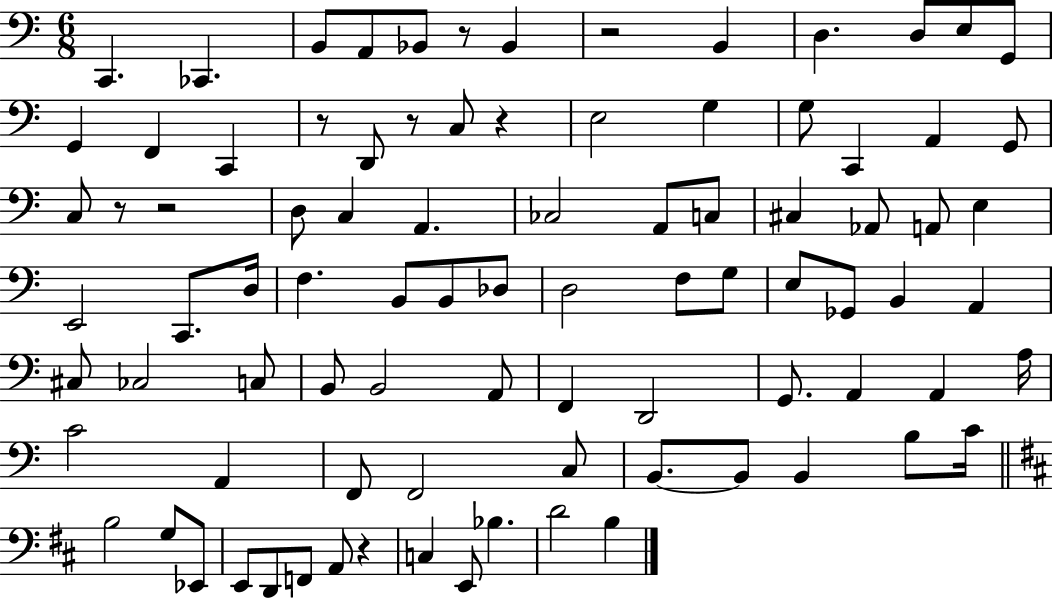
C2/q. Cb2/q. B2/e A2/e Bb2/e R/e Bb2/q R/h B2/q D3/q. D3/e E3/e G2/e G2/q F2/q C2/q R/e D2/e R/e C3/e R/q E3/h G3/q G3/e C2/q A2/q G2/e C3/e R/e R/h D3/e C3/q A2/q. Cb3/h A2/e C3/e C#3/q Ab2/e A2/e E3/q E2/h C2/e. D3/s F3/q. B2/e B2/e Db3/e D3/h F3/e G3/e E3/e Gb2/e B2/q A2/q C#3/e Cb3/h C3/e B2/e B2/h A2/e F2/q D2/h G2/e. A2/q A2/q A3/s C4/h A2/q F2/e F2/h C3/e B2/e. B2/e B2/q B3/e C4/s B3/h G3/e Eb2/e E2/e D2/e F2/e A2/e R/q C3/q E2/e Bb3/q. D4/h B3/q